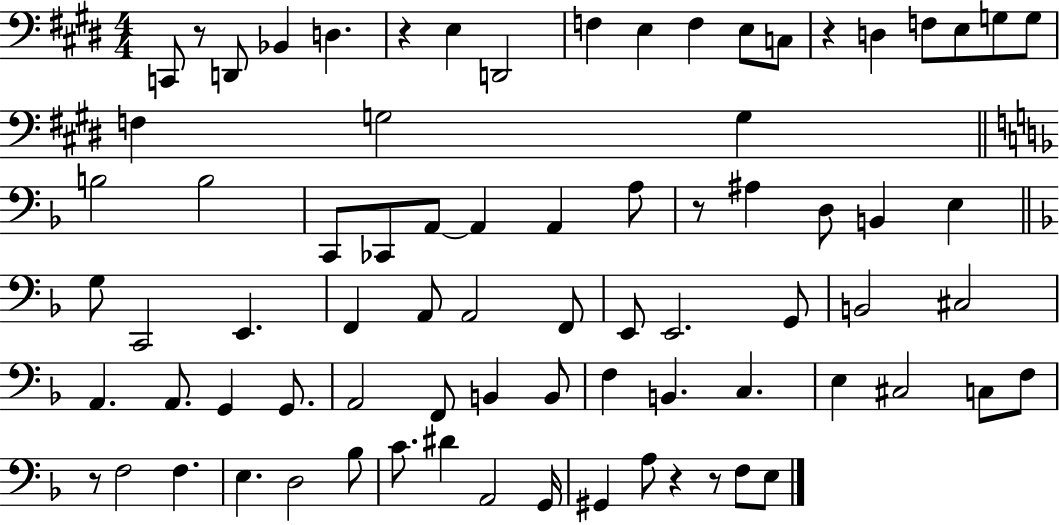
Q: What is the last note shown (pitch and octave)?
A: E3